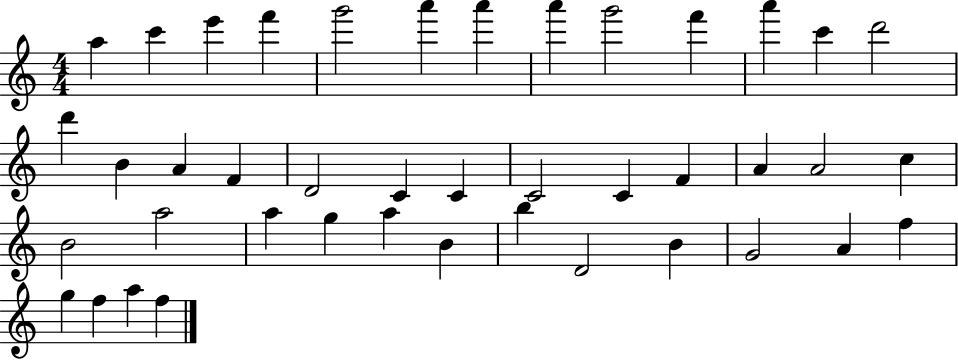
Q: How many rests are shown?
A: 0